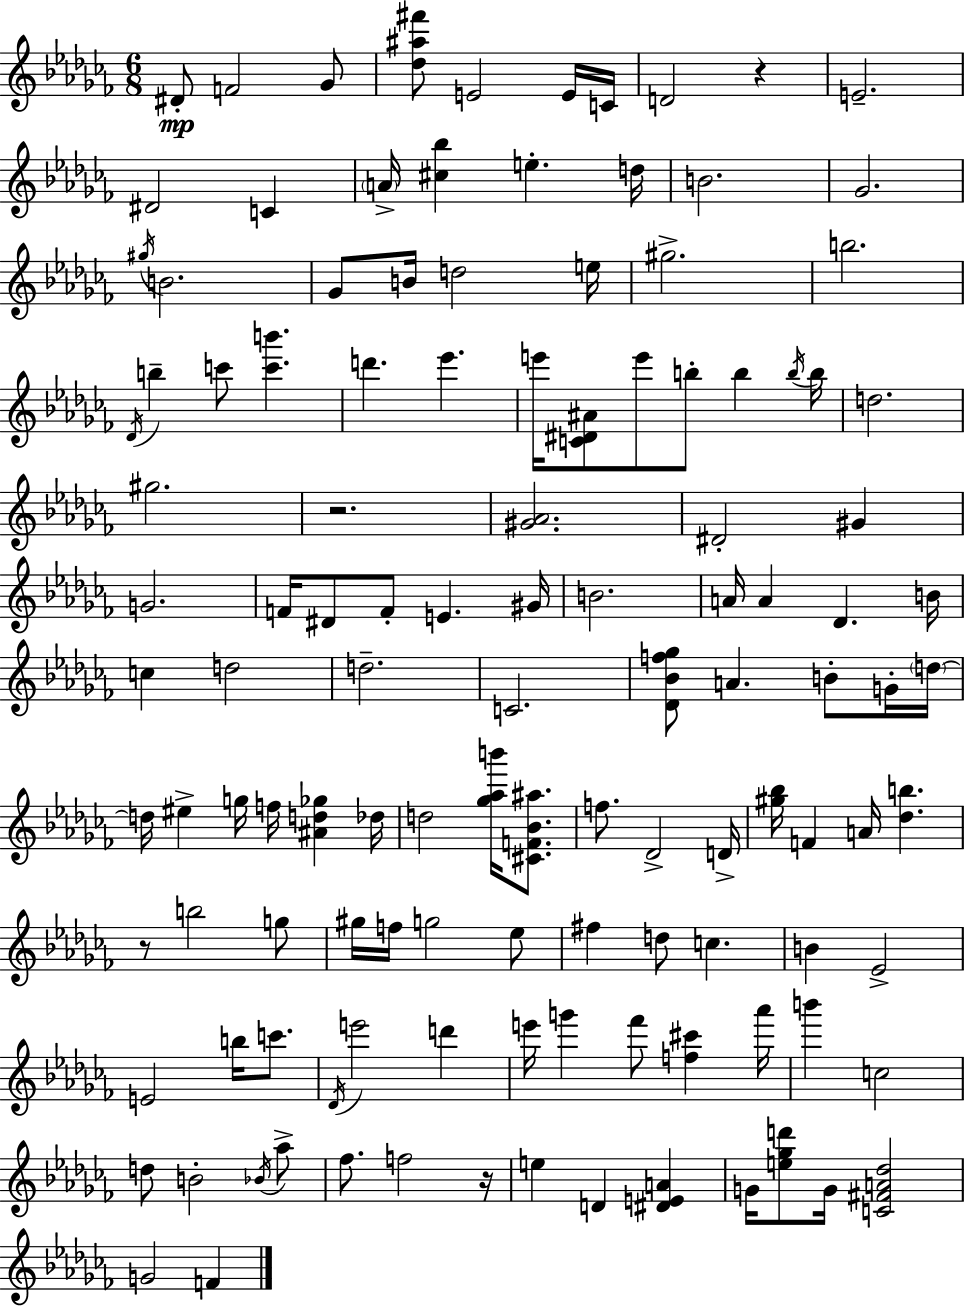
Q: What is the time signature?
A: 6/8